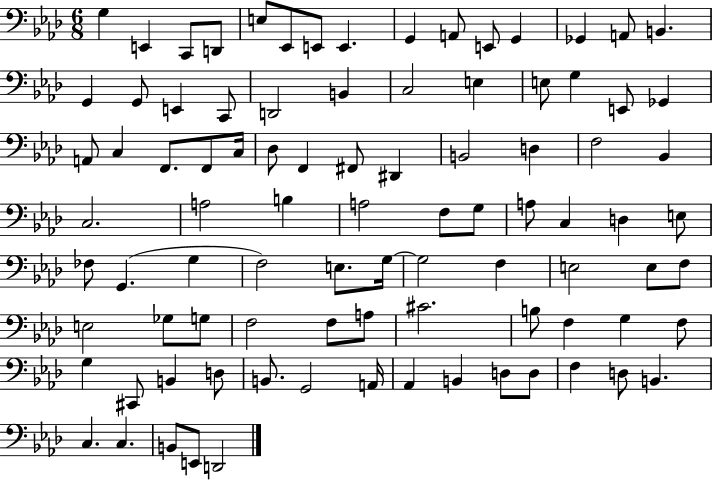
G3/q E2/q C2/e D2/e E3/e Eb2/e E2/e E2/q. G2/q A2/e E2/e G2/q Gb2/q A2/e B2/q. G2/q G2/e E2/q C2/e D2/h B2/q C3/h E3/q E3/e G3/q E2/e Gb2/q A2/e C3/q F2/e. F2/e C3/s Db3/e F2/q F#2/e D#2/q B2/h D3/q F3/h Bb2/q C3/h. A3/h B3/q A3/h F3/e G3/e A3/e C3/q D3/q E3/e Fb3/e G2/q. G3/q F3/h E3/e. G3/s G3/h F3/q E3/h E3/e F3/e E3/h Gb3/e G3/e F3/h F3/e A3/e C#4/h. B3/e F3/q G3/q F3/e G3/q C#2/e B2/q D3/e B2/e. G2/h A2/s Ab2/q B2/q D3/e D3/e F3/q D3/e B2/q. C3/q. C3/q. B2/e E2/e D2/h